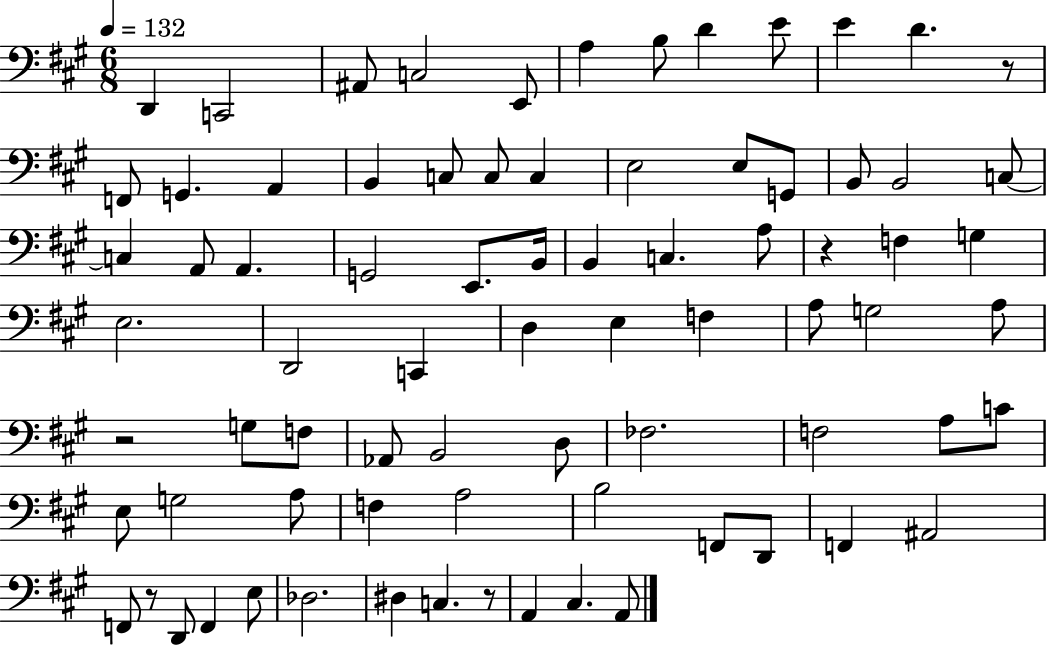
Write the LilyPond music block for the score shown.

{
  \clef bass
  \numericTimeSignature
  \time 6/8
  \key a \major
  \tempo 4 = 132
  d,4 c,2 | ais,8 c2 e,8 | a4 b8 d'4 e'8 | e'4 d'4. r8 | \break f,8 g,4. a,4 | b,4 c8 c8 c4 | e2 e8 g,8 | b,8 b,2 c8~ | \break c4 a,8 a,4. | g,2 e,8. b,16 | b,4 c4. a8 | r4 f4 g4 | \break e2. | d,2 c,4 | d4 e4 f4 | a8 g2 a8 | \break r2 g8 f8 | aes,8 b,2 d8 | fes2. | f2 a8 c'8 | \break e8 g2 a8 | f4 a2 | b2 f,8 d,8 | f,4 ais,2 | \break f,8 r8 d,8 f,4 e8 | des2. | dis4 c4. r8 | a,4 cis4. a,8 | \break \bar "|."
}